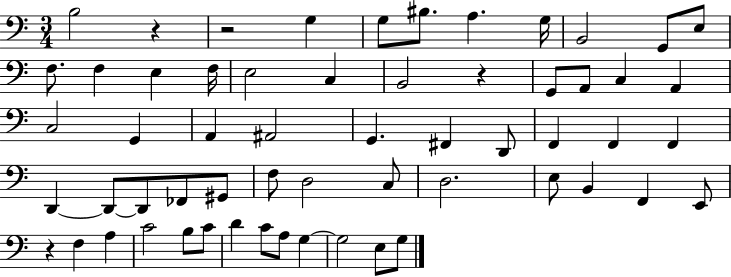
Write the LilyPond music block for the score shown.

{
  \clef bass
  \numericTimeSignature
  \time 3/4
  \key c \major
  b2 r4 | r2 g4 | g8 bis8. a4. g16 | b,2 g,8 e8 | \break f8. f4 e4 f16 | e2 c4 | b,2 r4 | g,8 a,8 c4 a,4 | \break c2 g,4 | a,4 ais,2 | g,4. fis,4 d,8 | f,4 f,4 f,4 | \break d,4~ d,8~ d,8 fes,8 gis,8 | f8 d2 c8 | d2. | e8 b,4 f,4 e,8 | \break r4 f4 a4 | c'2 b8 c'8 | d'4 c'8 a8 g4~ | g2 e8 g8 | \break \bar "|."
}